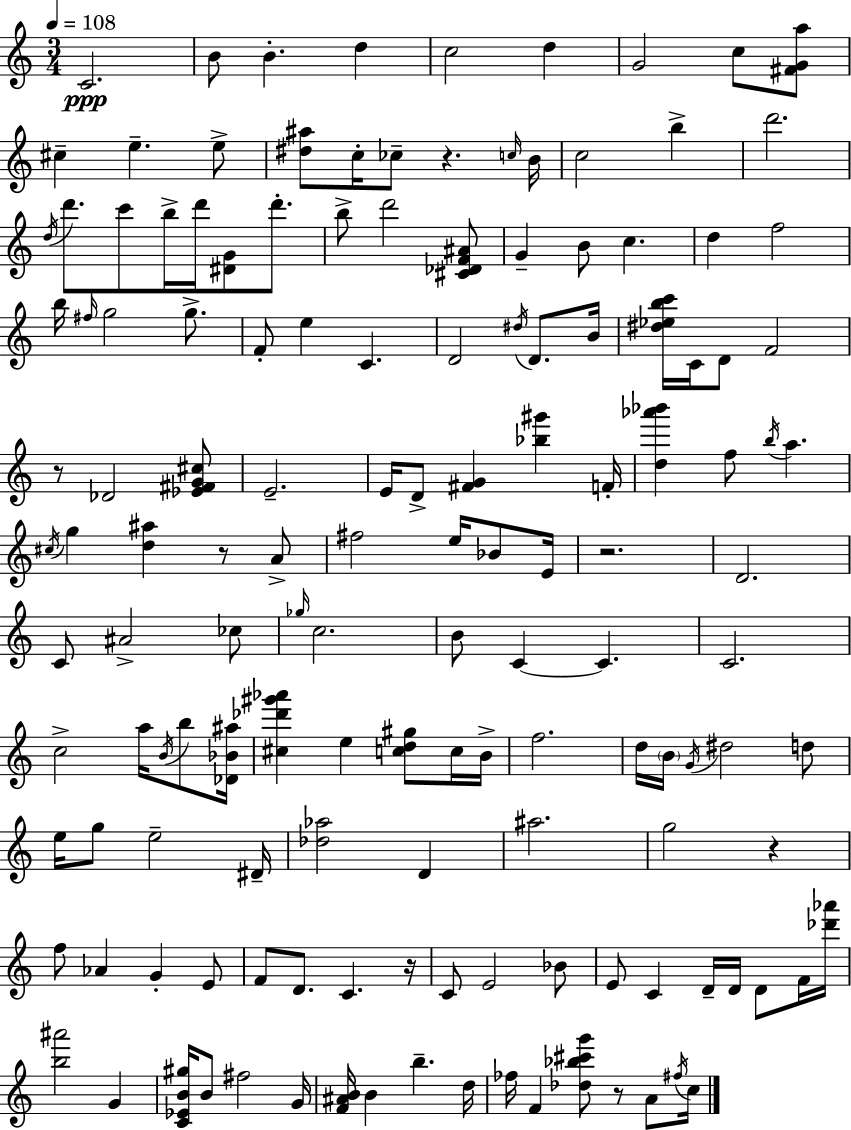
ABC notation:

X:1
T:
M:3/4
L:1/8
Q:1/4=108
K:C
!ppp!C6 | B .B3 d2 | c4 d2 | G4 c [^FGa] |
!tenuto!^c2 !tenuto!e3 !accent!e | [^d^a] .c/2 !tenuto!_c z3 {=c/2} B/2 | c4 !accent!b2 | d'6 |
{/d/2} d'3/2 c' !accent!b/2 d'/2 [^DG] .=d'3/2 | !accent!b d'4 [^C_DF^A] | !tenuto!G2 B c3 | d2 f4 |
b/2 {^f/2} g4 !accent!g3/2 | .F e2 C3 | D4 {/^d/2} =D3/2 B/2 | [^d_ebc']/2 C/2 =D F4 |
z _D4 [_E^FG^c] | !tenuto!E6 | E/2 !accent!D [^FG]2 [_b^g']2 .=F/2 | [d_a'_b']2 f {/=b/2} =a3 |
{/^c/2} g2 [d^a]2 z !accent!=A | ^f4 e/2 _B E/2 | z6 | D6 |
C !accent!^A4 _c | {_g/2} c6 | B C2- C3 | C6 |
!accent!c4 a/2 {/B/2} b [_D_B^a]/2 | [^c_d'^g'_a']2 e2 [=c=d^g] =c/2 !accent!B/2 | f6 | d/2 B/2 {/G/2} ^d4 =d |
e/2 g !tenuto!e4 !tenuto!^D/2 | [_d_a]4 =D2 | ^a6 | g4 z2 |
f _A2 .G2 E | F D3/2 C3 z/2 | C E4 _B | E C2 !tenuto!D/2 D/2 D F/2 [_d'_a']/2 |
[b^a']4 G2 | [C_EB^g]/2 B ^f4 =G/2 | [F^AB]/2 B2 !tenuto!b3 d/2 | _f/2 =F2 [_d_b^c'g'] z A {/^f/2} =c/2 |]